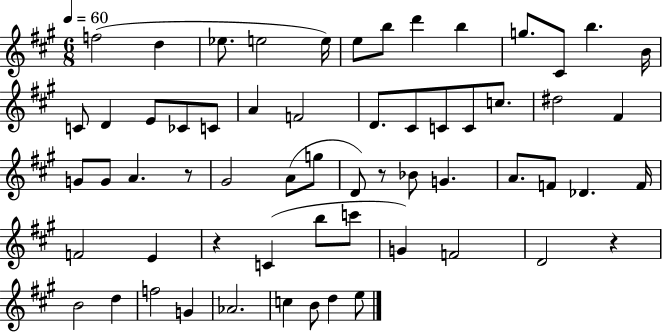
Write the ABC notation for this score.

X:1
T:
M:6/8
L:1/8
Q:1/4=60
K:A
(=f4 d2 | _e3/2 =e4 =e/2) | e b d'2 b2 | =g3/2 C b3 B/2 |
=C D2 E _C =C | A2 =F4 | D3/2 C =C =C =c3/2 | ^d4 F2 |
=G =G A3 z | G4 (A =g | D) z _B =G3 | A3/2 =F _D3 =F/2 |
=F4 E2 | z2 (=C2 b =c' | =G2) =F4 | D4 z2 |
B4 d2 | =f4 =G2 | _A6 | =c2 B d2 e |]